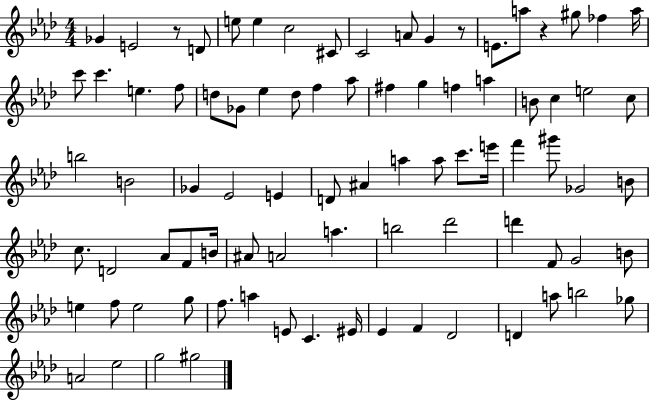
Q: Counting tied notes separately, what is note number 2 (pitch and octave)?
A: E4